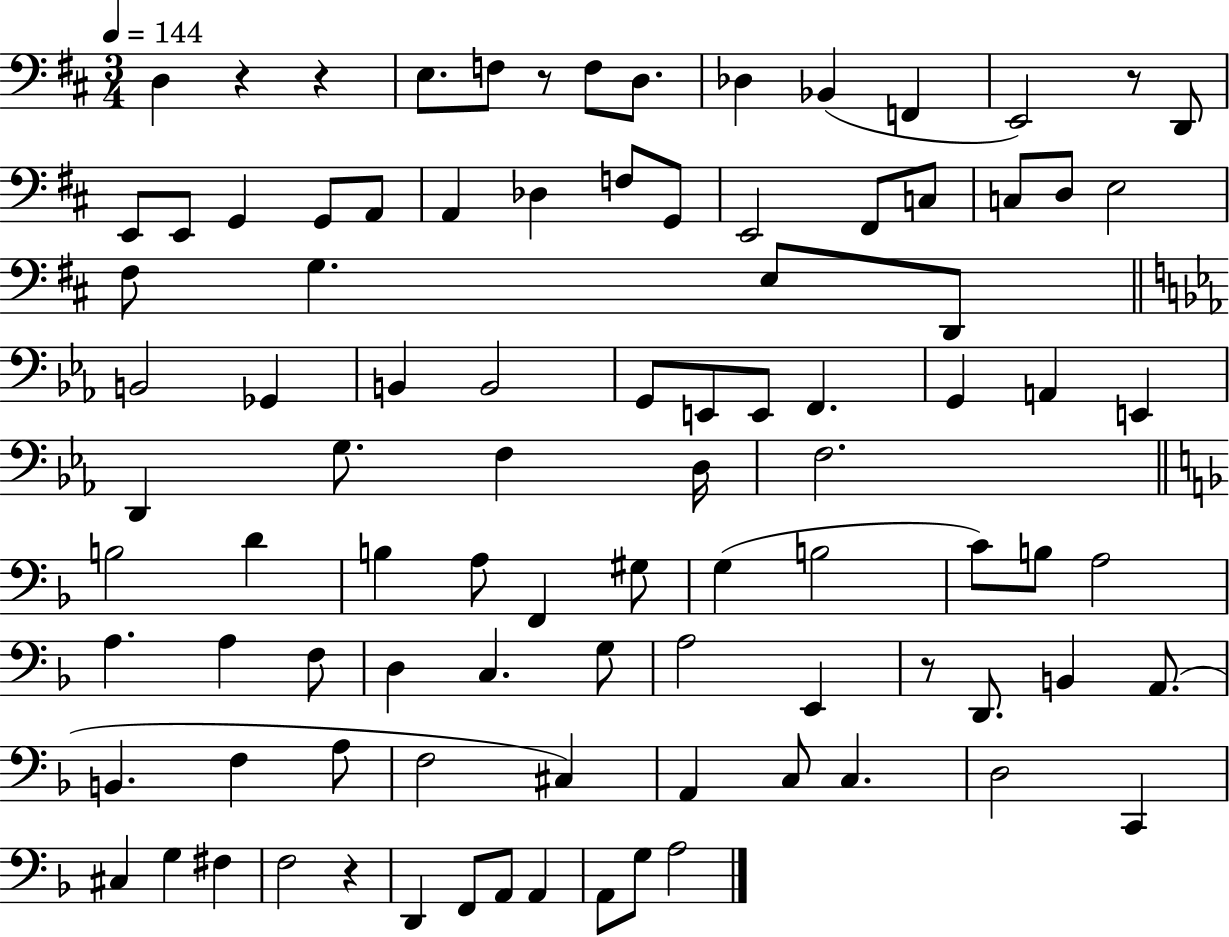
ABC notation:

X:1
T:
M:3/4
L:1/8
Q:1/4=144
K:D clef=bass
D,2 z2 z2 | E,3/2 =F, z =F, D,3/2 | _D,2 (_B,,2 =F,,2 | E,,4) z D,, |
E,, E,, G,,2 G,, A,, | A,,2 _D,2 =F, G,, | E,,4 F,, =C, | =C, D, E,4 |
F, G,3 E, D,, ||
K:Eb clef=bass
=B,,4 _G,,2 | =B,,2 =B,,4 | G,, =E,, =E,, F,,3 | G,,2 =A,,2 =E,,2 |
D,,2 G,3/2 F,2 D,/2 | F,6 ||
K:Dm clef=bass
=B,4 D2 | =B,2 A, F,,2 ^G, | (G,2 =B,4 | C) =B, A,4 |
A,3 A,2 F, | D,2 C,3 G, | A,4 E,,2 | z D,,3/2 =B,,2 (A,,3/2 |
=B,,3 F,2 A, | F,4 ^C,2) | A,,2 C, C,3 | D,4 C,,2 |
^C,2 G,2 ^F,2 | F,4 z2 | D,,2 F,, A,, A,,2 | A,, G, A,4 |]